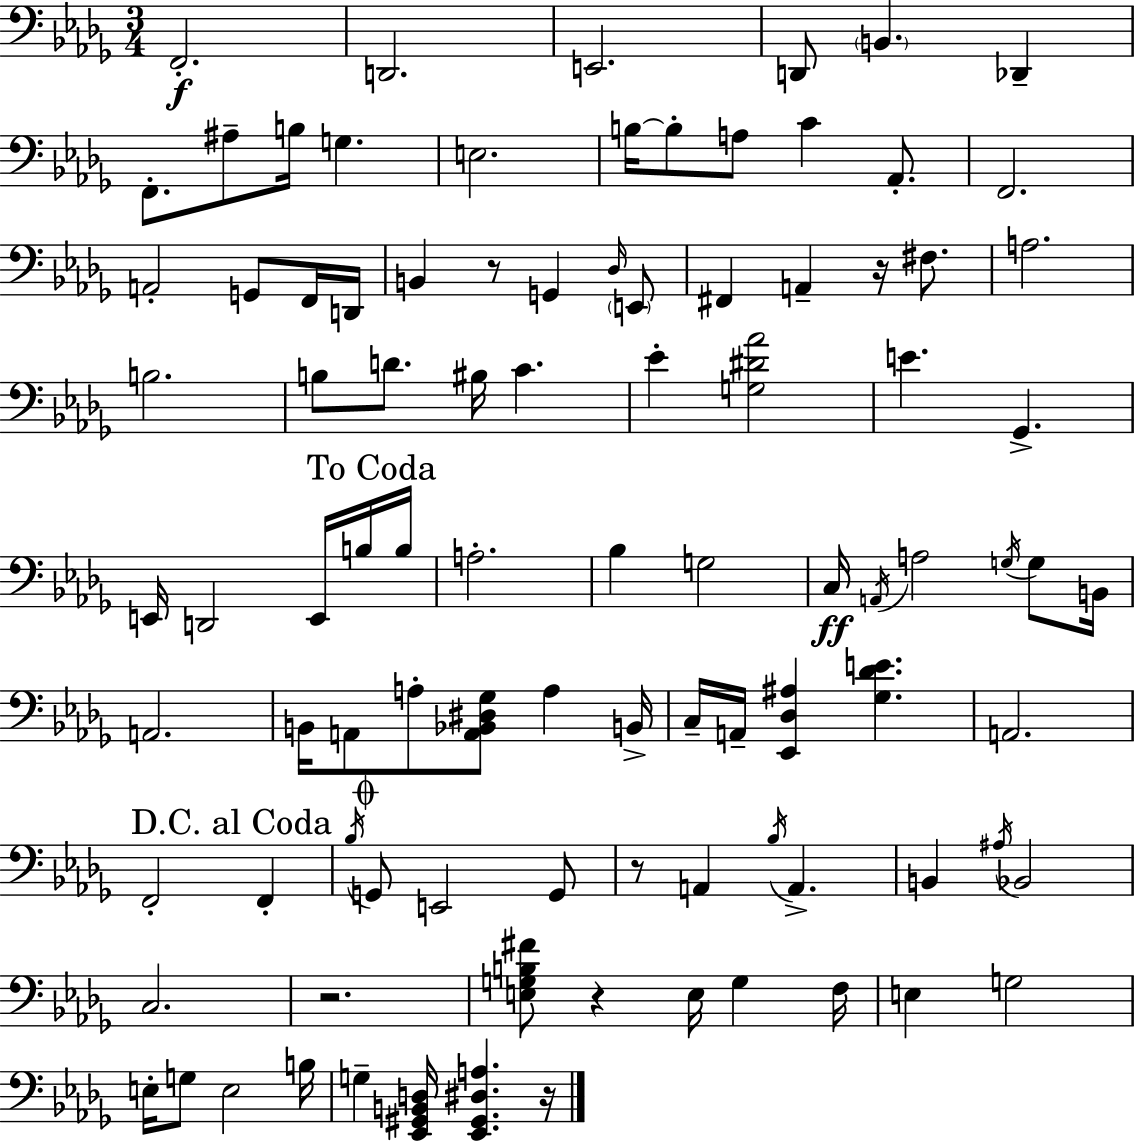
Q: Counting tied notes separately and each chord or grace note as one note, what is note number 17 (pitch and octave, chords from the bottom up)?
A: F2